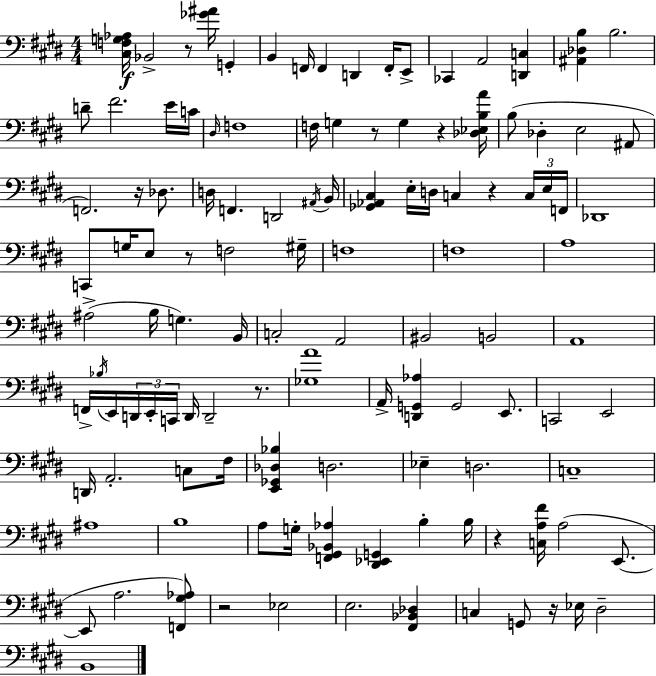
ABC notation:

X:1
T:
M:4/4
L:1/8
K:E clef=bass
!f![C,=F,=G,_A,]/2 !accent!_B,,4 z [_G^A]/2 .=G,,2 | B,,2 =F,,/2 =F,,2 =D,,2 .=F,,/2 !accent!E,, | _C,,2 A,,4 [=D,,=C,]2 | [^A,,_D,B,]2 B,6 |
!tenuto!=D F6 E/2 =C/2 | {D,/2} =F,8 | =F,/2 =G,2 z =G,2 z2 [_D,_E,B,A]/2 | (B, ._D,2 E,4 ^A,, |
=F,,6) z/2 _D,3/2 | =D,/2 =F,,3 =D,,4 {/^A,,/2} B,,/2 | [_G,,_A,,C,]2 .E,/2 =D,/2 =C,2 z2 (3=C,/2 E,/2 =F,,/2 | _D,,8 |
=C,, =G,/2 E, z =F,4 !tenuto!^G,/2 | =F,8 | =F,8 | A,8 |
(!accent!^A,4 B,/2 =G,3) B,,/2 | .=C,4 A,,4 | ^B,,4 =B,,4 | A,,8 |
!accent!=F,,/2 {/_B,/2} E,,/2 (3=D,,/2 .E,,/2 =C,,/2 =D,,/2 !tenuto!=D,,4 z3/2 | [_G,A]8 | !accent!A,,/2 [=D,,=G,,_A,]2 =G,,4 E,,3/2 | =C,,4 E,,4 |
=D,,/2 .A,,6 =C, F,/2 | [E,,_G,,_D,_B,]2 =D,6 | !tenuto!_E,2 =D,6 | !tenuto!=C,8 |
^A,8 | B,8 | A, .=G,/2 [=F,,^G,,_B,,_A,]2 [D,,_E,,=G,,]2 .=B,2 =B,/2 | z2 [=C,A,F]/2 (A,4 E,,3/2- |
E,, A,6 [=F,,G,_A,]) | z4 _E,4 | E,6 [F,,_B,,_D,]2 | =C,2 =G,, z/2 _E,/2 !tenuto!D,4 |
B,,8 |]